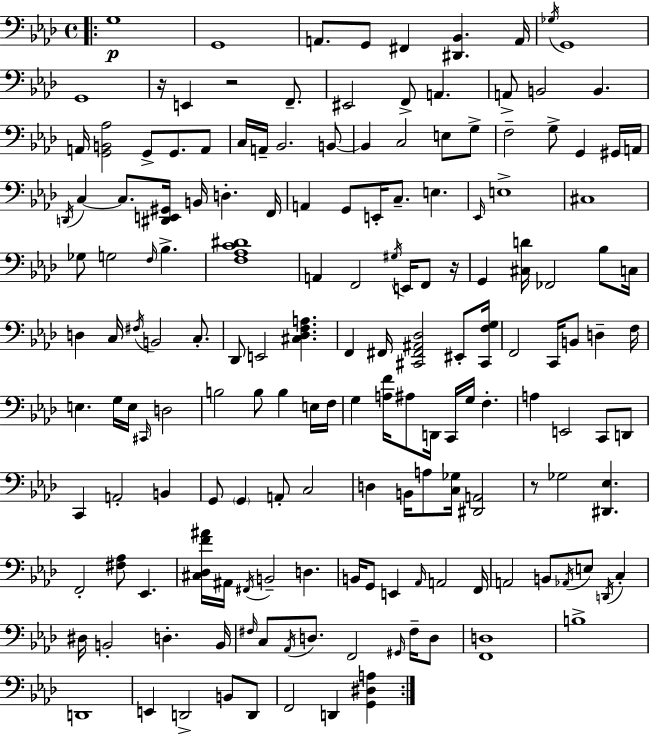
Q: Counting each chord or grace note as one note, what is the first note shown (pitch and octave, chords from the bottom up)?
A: G3